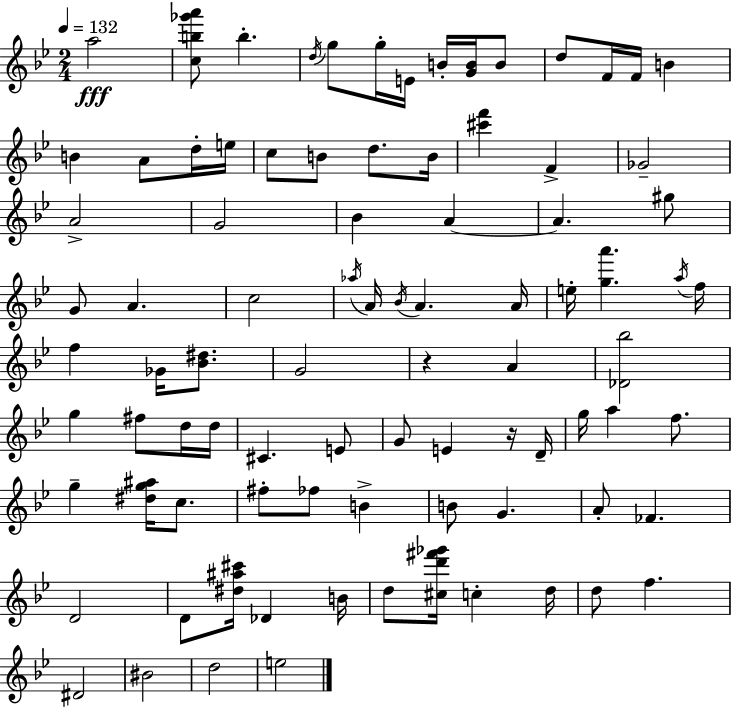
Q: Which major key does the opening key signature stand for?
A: Bb major